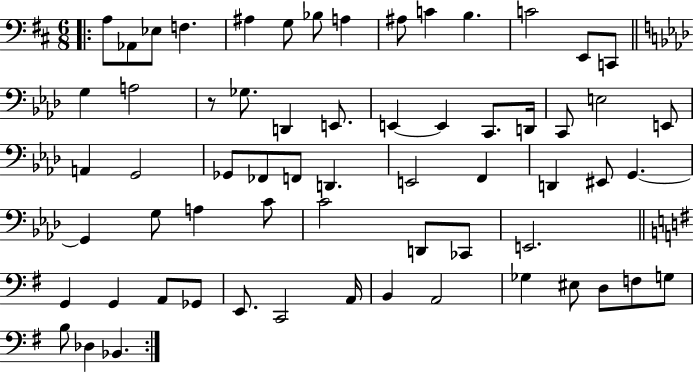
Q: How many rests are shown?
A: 1